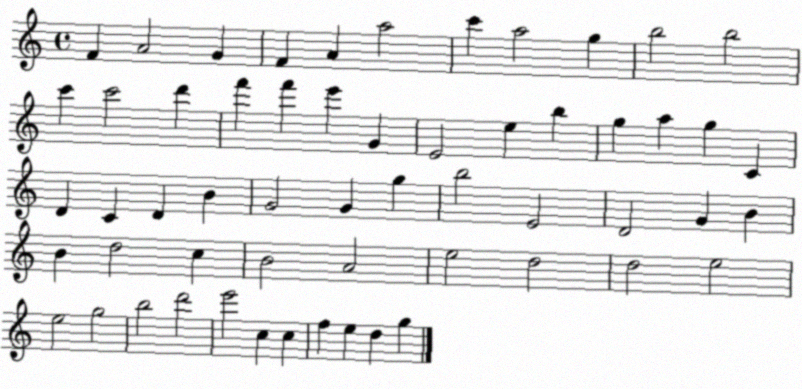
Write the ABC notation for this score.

X:1
T:
M:C
L:1/8
K:C
F2 A4 G2 | F2 A2 a4 | c'2 a4 g2 | b4 b4 |
c'2 c'4 d'2 | f'2 f'2 e'2 G2 | E4 e2 b2 | g2 a2 g2 C2 |
D2 C2 D2 B2 | G4 G2 g2 | b4 E4 | D4 G2 B2 |
B2 d4 c2 | B4 A4 | e4 d4 | d4 e4 |
e4 g4 | b4 d'4 | e'4 c2 c2 | f2 e2 d2 g2 |]